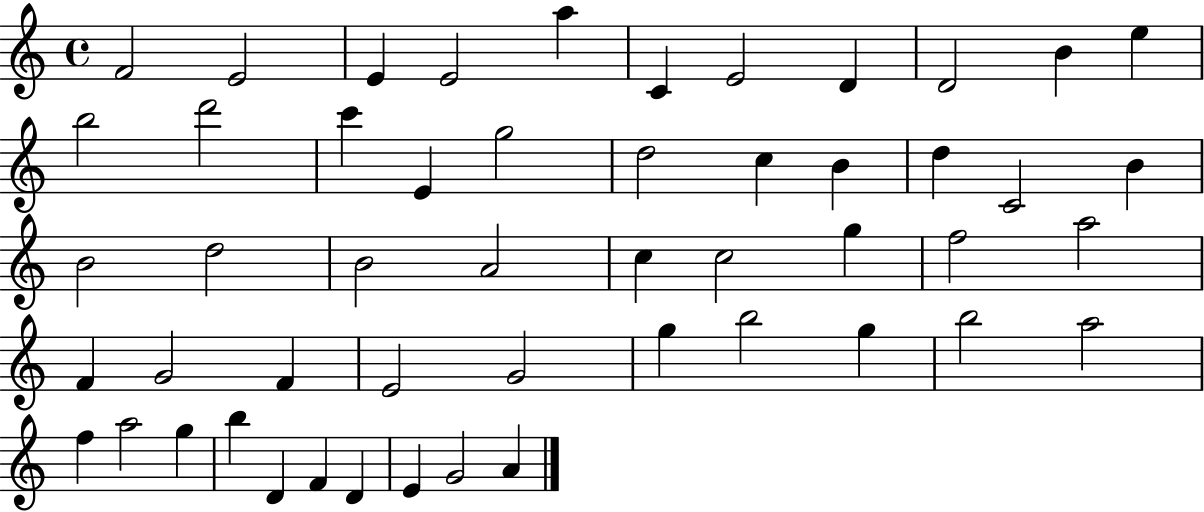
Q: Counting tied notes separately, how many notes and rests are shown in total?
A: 51